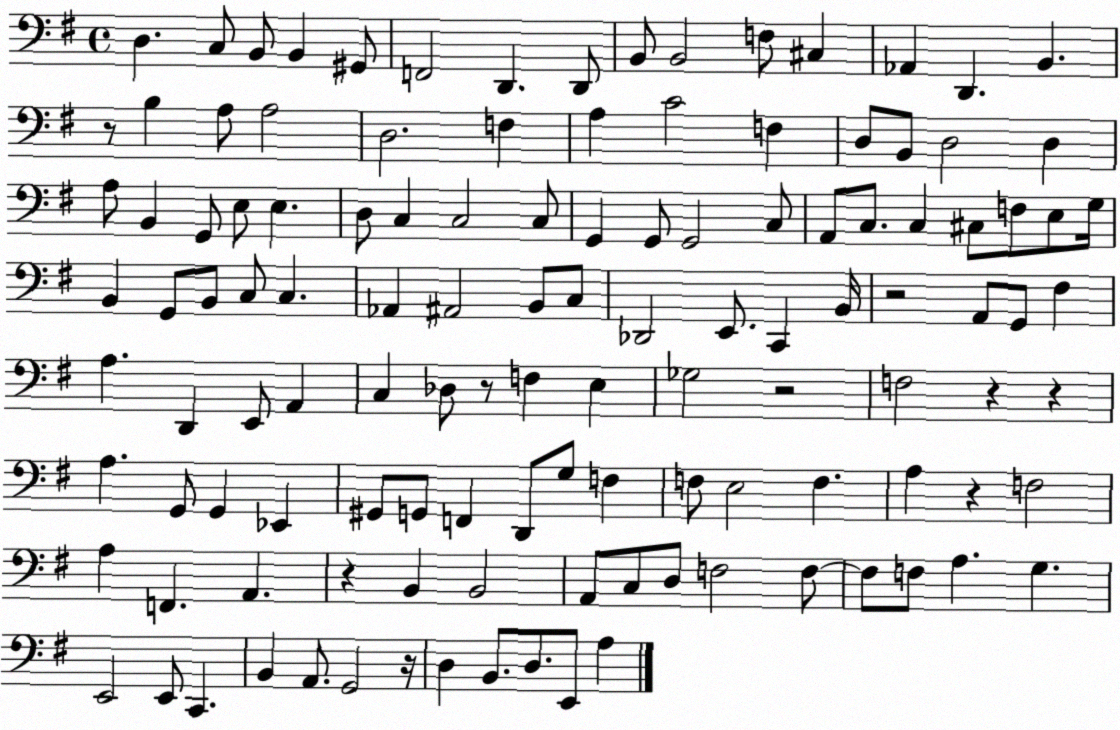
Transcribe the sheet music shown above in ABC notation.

X:1
T:
M:C
L:1/8
K:G clef=bass
D,3 C, B,, B,,2 ^G,, | =F,,4 D,,3 D,, | B,, B,,4 =F, ^C,2 | _A,,2 D,,3 B,,3 |
z B,2 A, A,4 | D,6 =F,2 | A,2 C4 =F,2 | D, B,, D,4 D,2 |
A, B,,2 G,, E, E,3 | D, C,2 C,4 C, | G,,2 G,, G,,4 C, | A,, C,3/2 C,2 ^C, =F, E, G,/2 |
B,,2 G,, B,, C, C,3 | _A,,2 ^A,,4 B,, C, | _D,,4 E,,3/2 C,,2 B,,/2 | z4 A,, G,, F,2 |
A,3 D,,2 E,, A,,2 | C,2 _D, z =F,2 E,2 | _G,4 z4 | =F,4 z2 z2 |
A,3 G,, G,,2 _E,,2 | ^G,, =G,, =F,,2 D,, =G, =F,2 | =F, E,4 =F,3 | A,2 z2 =F,4 |
A,2 =F,,3 A,,3 | z2 B,,2 B,,4 | A,, C, D, =F,4 =F,- | =F, =F, A,3 G,3 |
E,,4 E,, C,,3 | B,,2 A,,3/2 G,,4 z/2 | D,2 B,,3/2 D,3/2 E,, A,2 |]